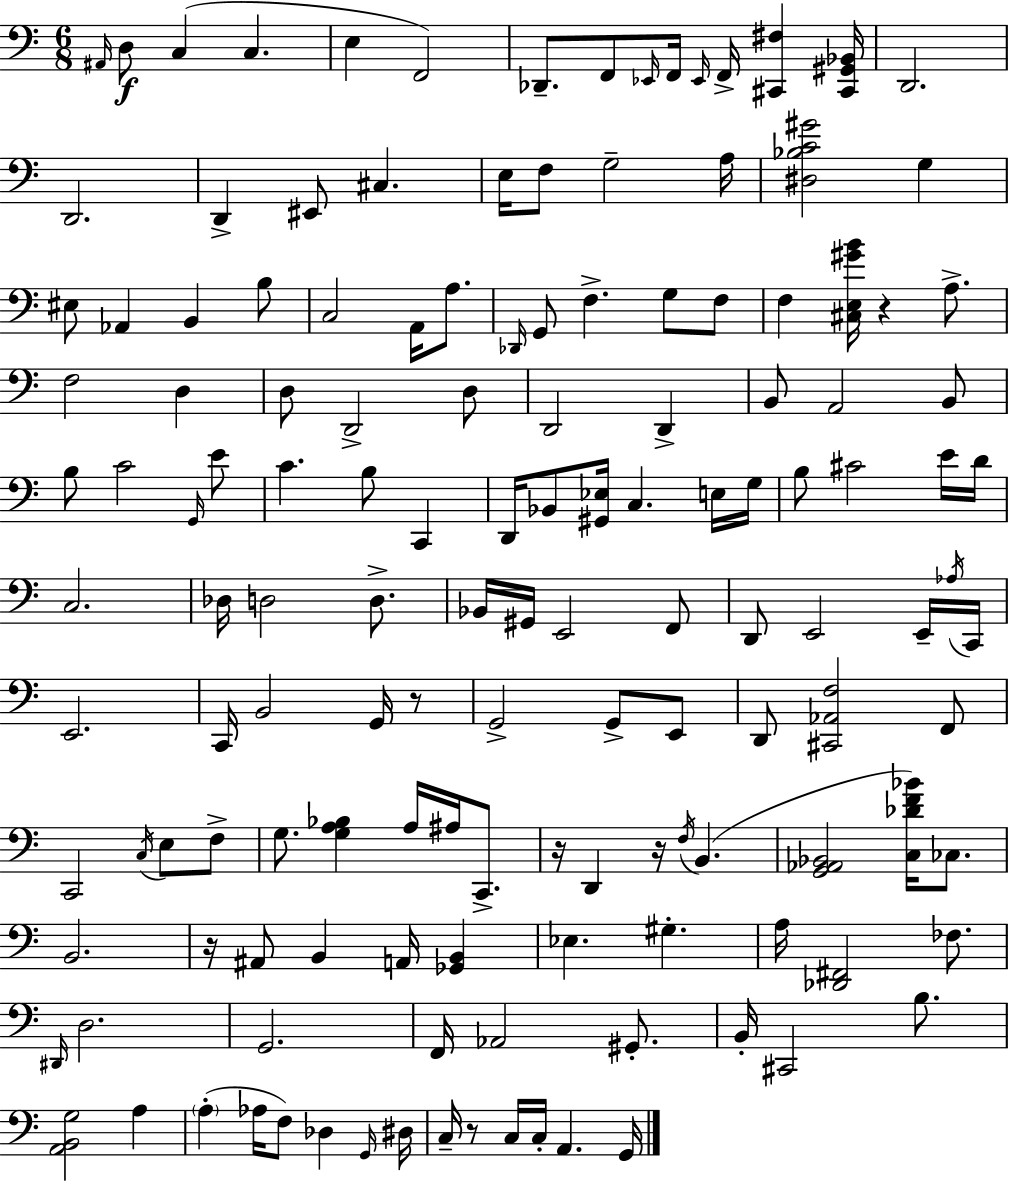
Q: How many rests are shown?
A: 6